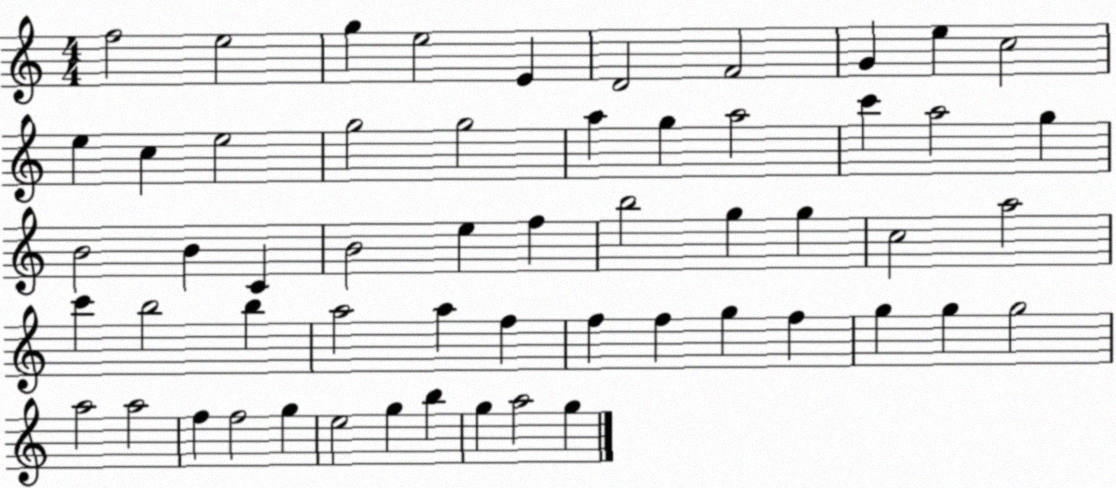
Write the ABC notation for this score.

X:1
T:
M:4/4
L:1/8
K:C
f4 e4 | g2 e4 E2 | D4 F4 | G2 e2 c4 |
e2 c2 e4 | g4 g4 | a2 g2 a4 | c'2 a4 g2 |
B4 B2 C2 | B4 e2 f2 | b4 g2 g2 | c4 a4 |
c'2 b4 b2 | a4 a2 f2 | f2 f2 g2 f2 | g2 g2 g4 |
a4 a4 | f2 f4 g2 | e4 g2 b2 | g2 a4 g2 |]